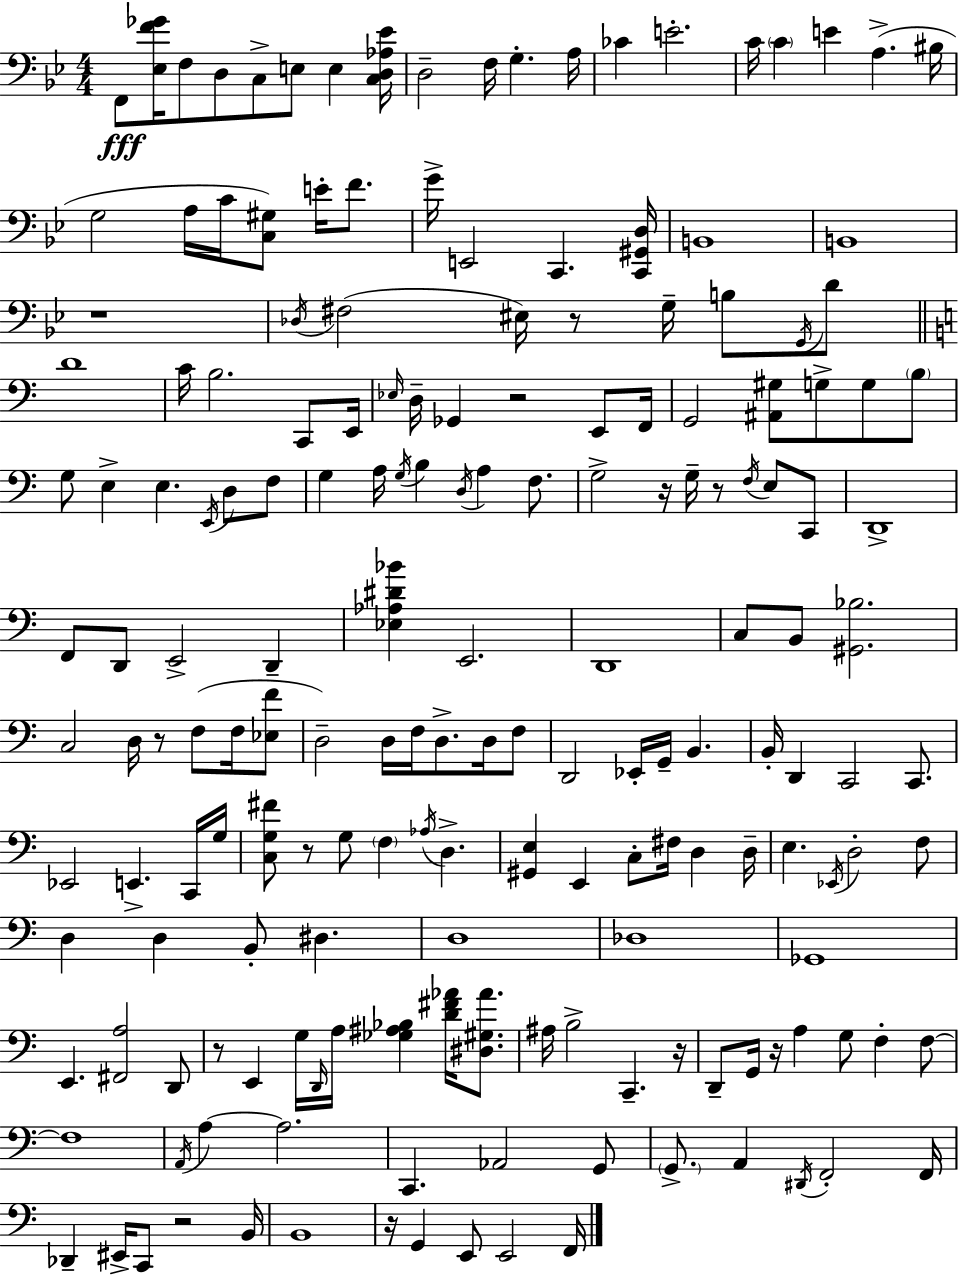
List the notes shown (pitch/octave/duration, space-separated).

F2/e [Eb3,F4,Gb4]/s F3/e D3/e C3/e E3/e E3/q [C3,D3,Ab3,Eb4]/s D3/h F3/s G3/q. A3/s Cb4/q E4/h. C4/s C4/q E4/q A3/q. B#3/s G3/h A3/s C4/s [C3,G#3]/e E4/s F4/e. G4/s E2/h C2/q. [C2,G#2,D3]/s B2/w B2/w R/w {Db3/s} F#3/h E#3/s R/e G3/s B3/e {G2/s} D4/e D4/w C4/s B3/h. C2/e E2/s {Eb3/s} D3/s Gb2/q R/h E2/e F2/s G2/h [A#2,G#3]/e G3/e G3/e B3/e G3/e E3/q E3/q. {E2/s} D3/e F3/e G3/q A3/s {G3/s} B3/q {D3/s} A3/q F3/e. G3/h R/s G3/s R/e {F3/s} E3/e C2/e D2/w F2/e D2/e E2/h D2/q [Eb3,Ab3,D#4,Bb4]/q E2/h. D2/w C3/e B2/e [G#2,Bb3]/h. C3/h D3/s R/e F3/e F3/s [Eb3,F4]/e D3/h D3/s F3/s D3/e. D3/s F3/e D2/h Eb2/s G2/s B2/q. B2/s D2/q C2/h C2/e. Eb2/h E2/q. C2/s G3/s [C3,G3,F#4]/e R/e G3/e F3/q {Ab3/s} D3/q. [G#2,E3]/q E2/q C3/e F#3/s D3/q D3/s E3/q. {Eb2/s} D3/h F3/e D3/q D3/q B2/e D#3/q. D3/w Db3/w Gb2/w E2/q. [F#2,A3]/h D2/e R/e E2/q G3/s {D2/s} A3/s [Gb3,A#3,Bb3]/q [D4,F#4,Ab4]/s [D#3,G#3,Ab4]/e. A#3/s B3/h C2/q. R/s D2/e G2/s R/s A3/q G3/e F3/q F3/e F3/w {A2/s} A3/q A3/h. C2/q. Ab2/h G2/e G2/e. A2/q {D#2/s} F2/h F2/s Db2/q E#2/s C2/e R/h B2/s B2/w R/s G2/q E2/e E2/h F2/s